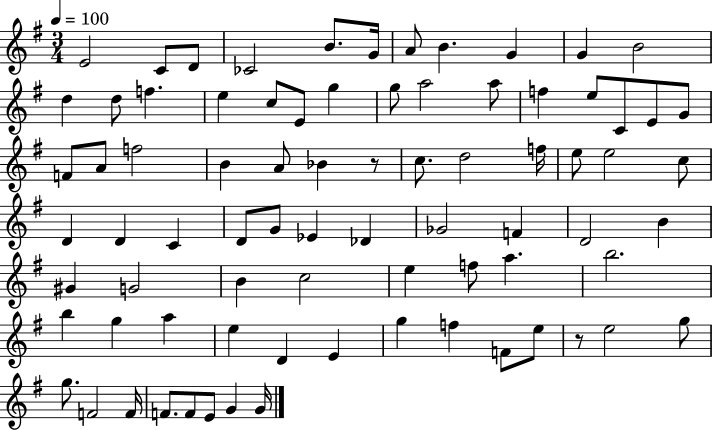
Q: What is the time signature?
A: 3/4